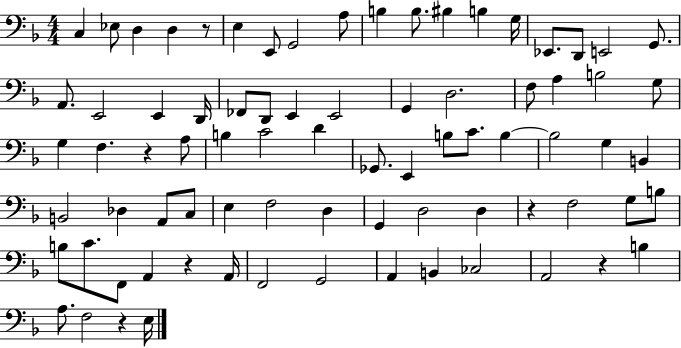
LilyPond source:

{
  \clef bass
  \numericTimeSignature
  \time 4/4
  \key f \major
  c4 ees8 d4 d4 r8 | e4 e,8 g,2 a8 | b4 b8. bis4 b4 g16 | ees,8. d,8 e,2 g,8. | \break a,8. e,2 e,4 d,16 | fes,8 d,8 e,4 e,2 | g,4 d2. | f8 a4 b2 g8 | \break g4 f4. r4 a8 | b4 c'2 d'4 | ges,8. e,4 b8 c'8. b4~ | b2 g4 b,4 | \break b,2 des4 a,8 c8 | e4 f2 d4 | g,4 d2 d4 | r4 f2 g8 b8 | \break b8 c'8. f,8 a,4 r4 a,16 | f,2 g,2 | a,4 b,4 ces2 | a,2 r4 b4 | \break a8. f2 r4 e16 | \bar "|."
}